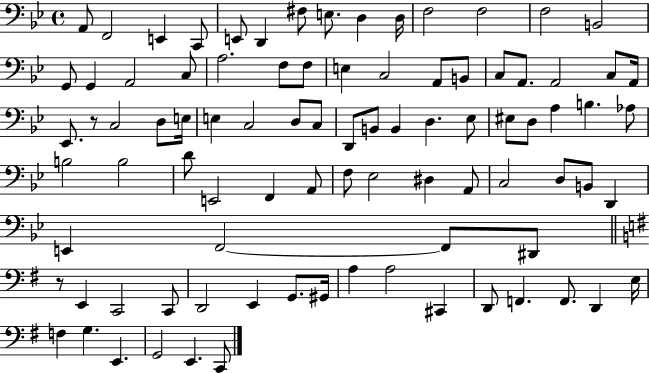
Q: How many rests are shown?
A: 2